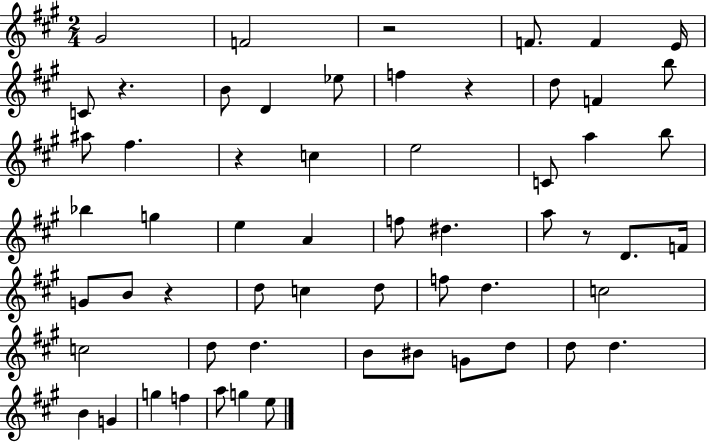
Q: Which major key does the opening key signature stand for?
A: A major